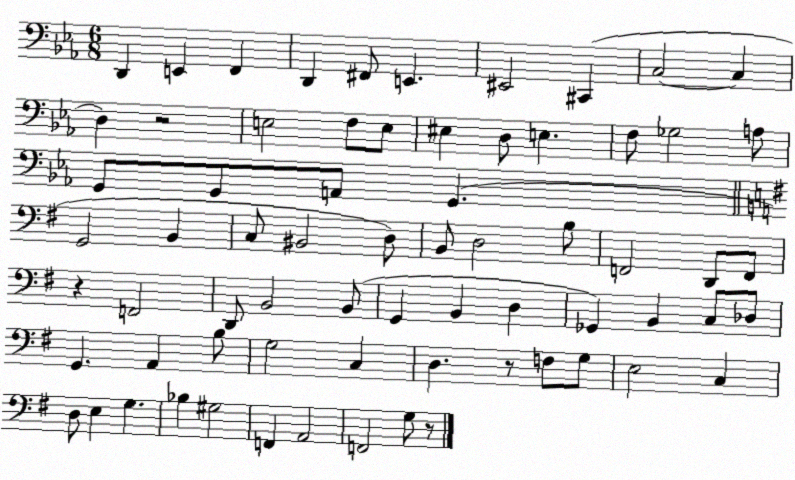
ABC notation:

X:1
T:
M:6/8
L:1/8
K:Eb clef=bass
D,,2 =E,,2 F,,2 | D,,2 ^F,, =E,,3 | ^E,,4 (^C,,2 | C,4- C,2 |
D,2) z4 | =E,4 F, =E, | ^E,2 D, =E,3 | F, _G,4 =A, |
G,, G,, =A,, (G,,3 ||
K:G clef=bass
G,,4 B,,2 | C, ^B,,4 D,) | B,, D,4 B, | =F,,4 D,, =F,, |
z2 =F,,4 | D,, B,,4 (B,, | G,,2 B,,2 D,2 | _G,,2) B,,2 C, _D, |
G,,3 A,,2 B, | G,4 C,2 | D,3 z =F, G, | E,4 C,2 |
D, E,2 G,3 | _B,2 ^G,4 | =F,,2 A,,4 | =F,,4 G, z |]